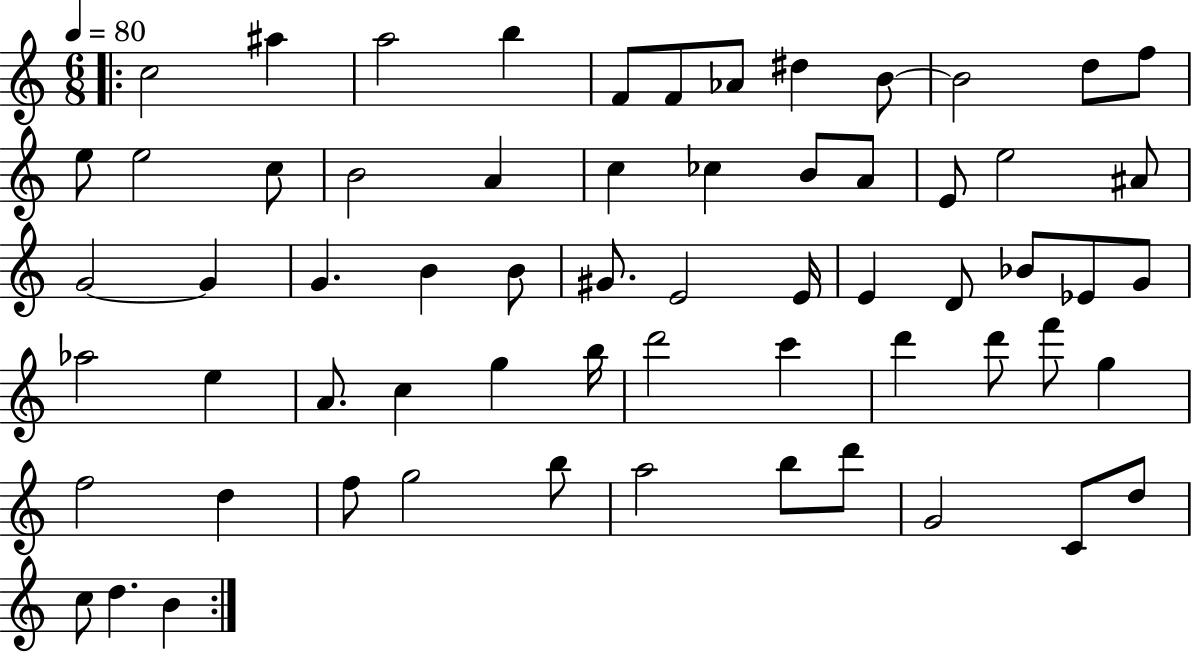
{
  \clef treble
  \numericTimeSignature
  \time 6/8
  \key c \major
  \tempo 4 = 80
  \repeat volta 2 { \bar ".|:" c''2 ais''4 | a''2 b''4 | f'8 f'8 aes'8 dis''4 b'8~ | b'2 d''8 f''8 | \break e''8 e''2 c''8 | b'2 a'4 | c''4 ces''4 b'8 a'8 | e'8 e''2 ais'8 | \break g'2~ g'4 | g'4. b'4 b'8 | gis'8. e'2 e'16 | e'4 d'8 bes'8 ees'8 g'8 | \break aes''2 e''4 | a'8. c''4 g''4 b''16 | d'''2 c'''4 | d'''4 d'''8 f'''8 g''4 | \break f''2 d''4 | f''8 g''2 b''8 | a''2 b''8 d'''8 | g'2 c'8 d''8 | \break c''8 d''4. b'4 | }
}